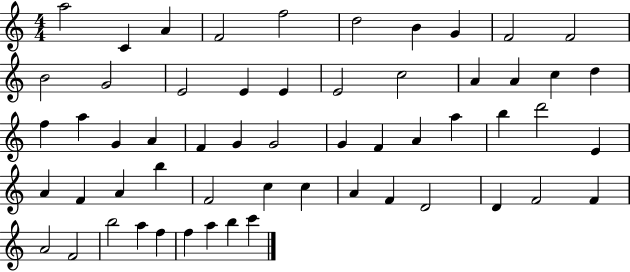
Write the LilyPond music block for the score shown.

{
  \clef treble
  \numericTimeSignature
  \time 4/4
  \key c \major
  a''2 c'4 a'4 | f'2 f''2 | d''2 b'4 g'4 | f'2 f'2 | \break b'2 g'2 | e'2 e'4 e'4 | e'2 c''2 | a'4 a'4 c''4 d''4 | \break f''4 a''4 g'4 a'4 | f'4 g'4 g'2 | g'4 f'4 a'4 a''4 | b''4 d'''2 e'4 | \break a'4 f'4 a'4 b''4 | f'2 c''4 c''4 | a'4 f'4 d'2 | d'4 f'2 f'4 | \break a'2 f'2 | b''2 a''4 f''4 | f''4 a''4 b''4 c'''4 | \bar "|."
}